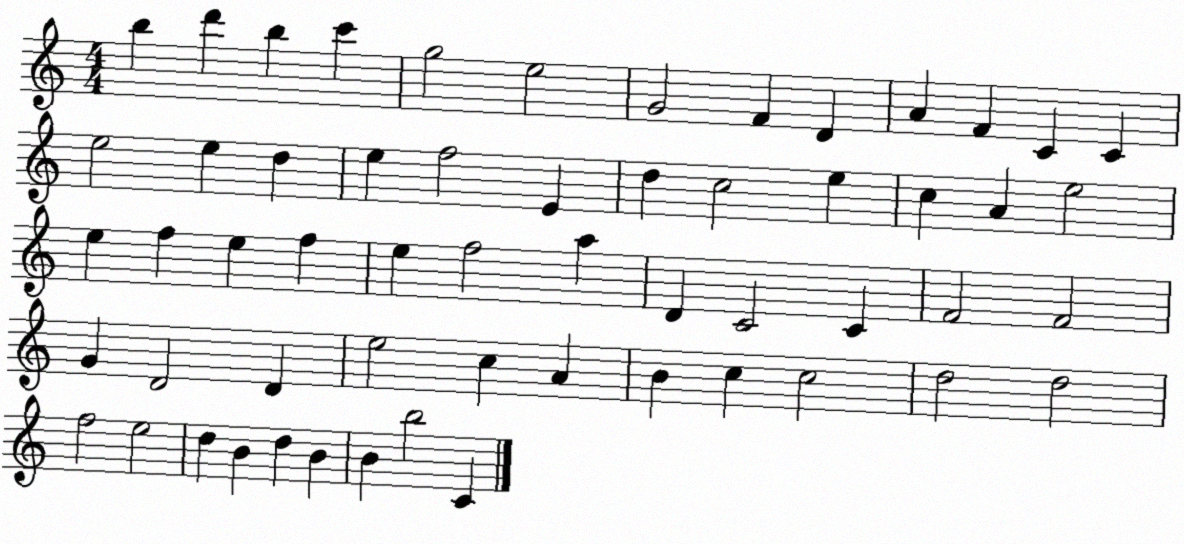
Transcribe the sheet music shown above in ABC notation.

X:1
T:
M:4/4
L:1/8
K:C
b2 d'2 b2 c'2 | g4 e4 | G4 F2 D2 | A2 F2 C2 C2 |
e4 e2 d2 | e2 f4 E2 | d2 c4 e2 | c2 A2 e4 |
e2 f2 e2 f2 | e2 f4 a2 | D2 C4 C2 | F4 F4 |
G2 D4 D2 | e4 c2 A2 | B2 c2 c4 | d4 d4 |
f4 e4 | d2 B2 d2 B2 | B2 b4 C2 |]